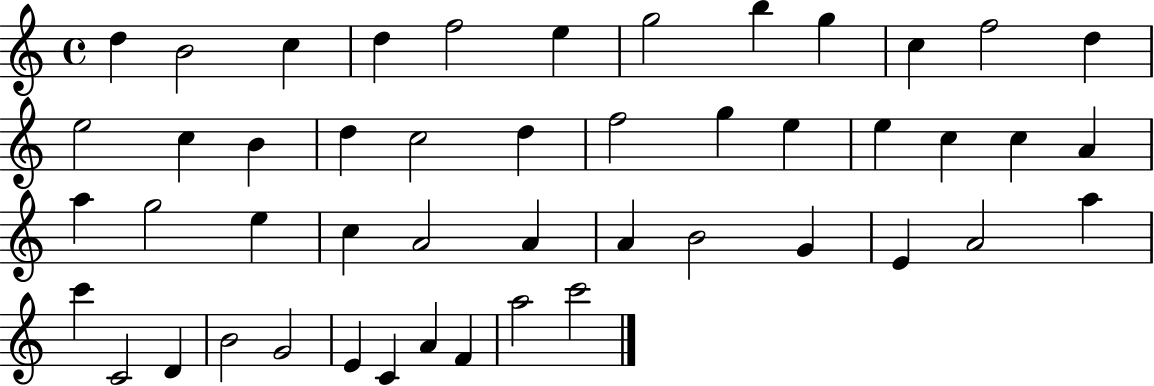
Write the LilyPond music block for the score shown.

{
  \clef treble
  \time 4/4
  \defaultTimeSignature
  \key c \major
  d''4 b'2 c''4 | d''4 f''2 e''4 | g''2 b''4 g''4 | c''4 f''2 d''4 | \break e''2 c''4 b'4 | d''4 c''2 d''4 | f''2 g''4 e''4 | e''4 c''4 c''4 a'4 | \break a''4 g''2 e''4 | c''4 a'2 a'4 | a'4 b'2 g'4 | e'4 a'2 a''4 | \break c'''4 c'2 d'4 | b'2 g'2 | e'4 c'4 a'4 f'4 | a''2 c'''2 | \break \bar "|."
}